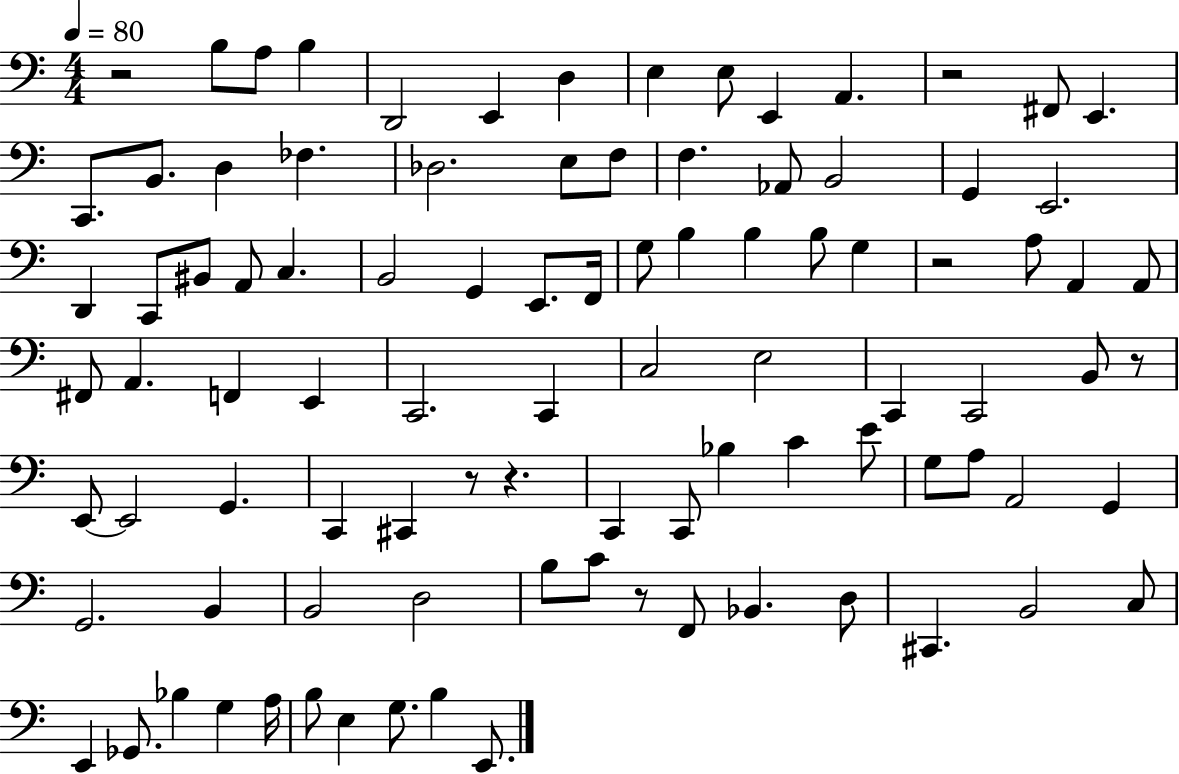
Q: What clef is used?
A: bass